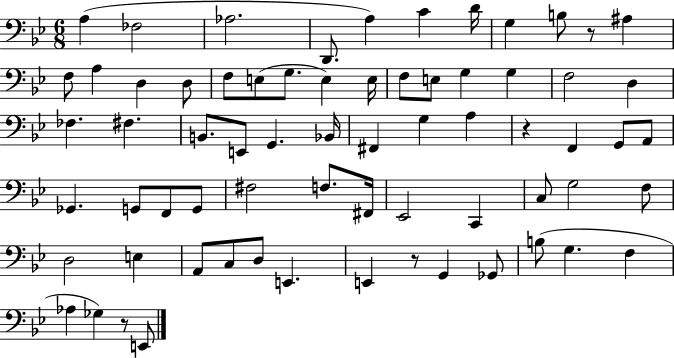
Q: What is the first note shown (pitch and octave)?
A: A3